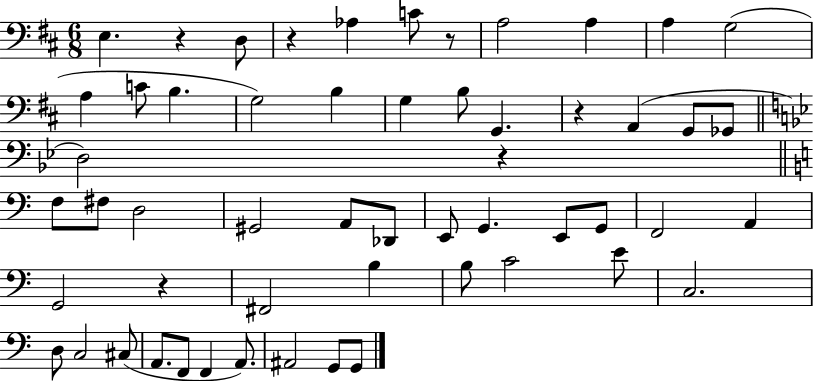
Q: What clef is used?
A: bass